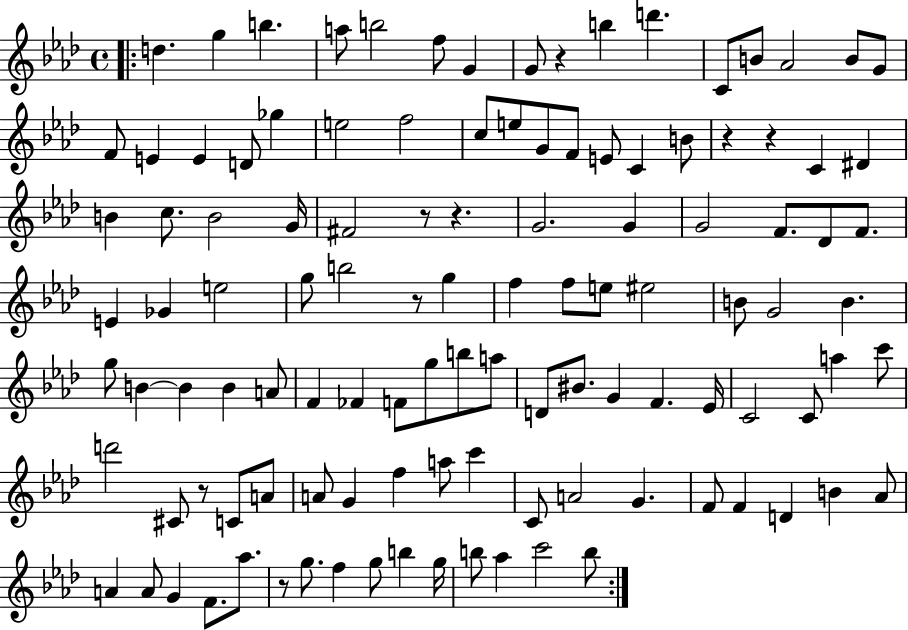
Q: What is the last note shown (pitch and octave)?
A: B5